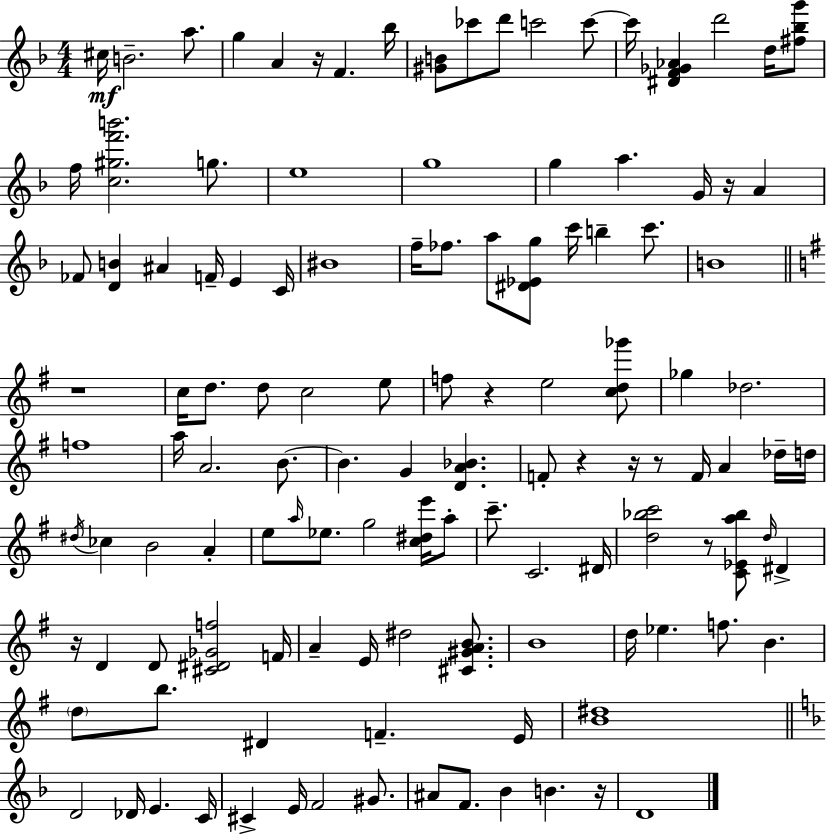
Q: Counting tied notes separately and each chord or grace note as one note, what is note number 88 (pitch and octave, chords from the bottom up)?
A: [C#4,G#4,A4,B4]